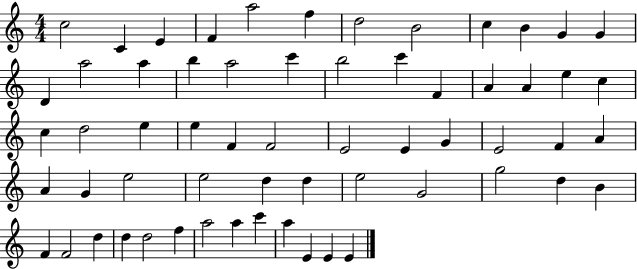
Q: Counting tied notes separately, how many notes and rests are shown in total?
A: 61